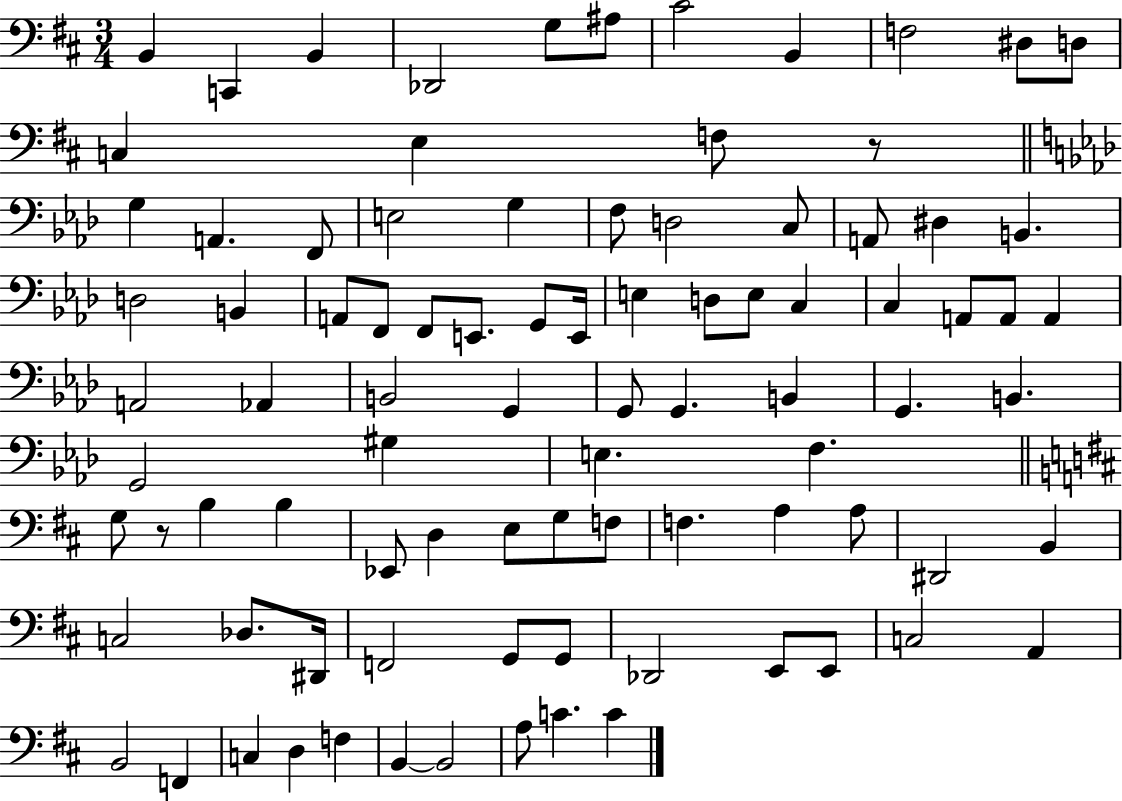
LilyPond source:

{
  \clef bass
  \numericTimeSignature
  \time 3/4
  \key d \major
  b,4 c,4 b,4 | des,2 g8 ais8 | cis'2 b,4 | f2 dis8 d8 | \break c4 e4 f8 r8 | \bar "||" \break \key f \minor g4 a,4. f,8 | e2 g4 | f8 d2 c8 | a,8 dis4 b,4. | \break d2 b,4 | a,8 f,8 f,8 e,8. g,8 e,16 | e4 d8 e8 c4 | c4 a,8 a,8 a,4 | \break a,2 aes,4 | b,2 g,4 | g,8 g,4. b,4 | g,4. b,4. | \break g,2 gis4 | e4. f4. | \bar "||" \break \key d \major g8 r8 b4 b4 | ees,8 d4 e8 g8 f8 | f4. a4 a8 | dis,2 b,4 | \break c2 des8. dis,16 | f,2 g,8 g,8 | des,2 e,8 e,8 | c2 a,4 | \break b,2 f,4 | c4 d4 f4 | b,4~ b,2 | a8 c'4. c'4 | \break \bar "|."
}